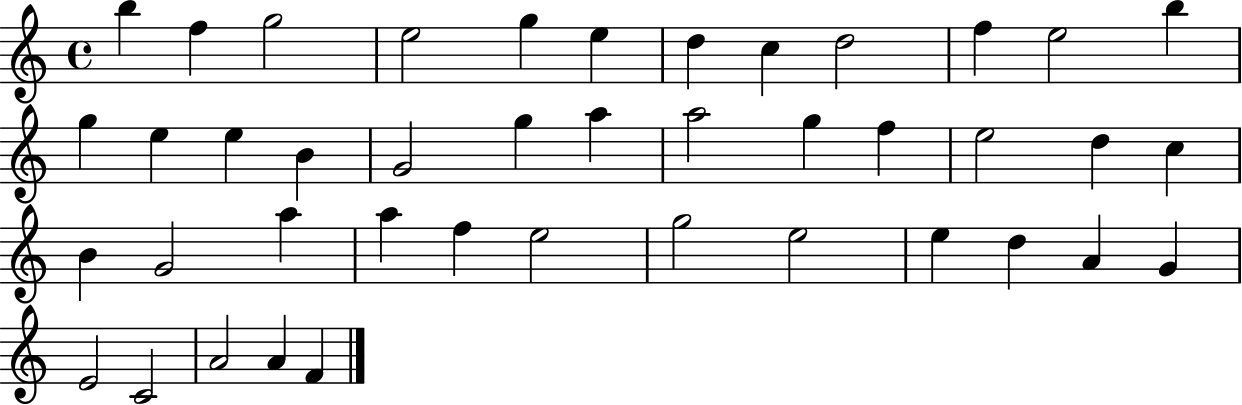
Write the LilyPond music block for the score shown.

{
  \clef treble
  \time 4/4
  \defaultTimeSignature
  \key c \major
  b''4 f''4 g''2 | e''2 g''4 e''4 | d''4 c''4 d''2 | f''4 e''2 b''4 | \break g''4 e''4 e''4 b'4 | g'2 g''4 a''4 | a''2 g''4 f''4 | e''2 d''4 c''4 | \break b'4 g'2 a''4 | a''4 f''4 e''2 | g''2 e''2 | e''4 d''4 a'4 g'4 | \break e'2 c'2 | a'2 a'4 f'4 | \bar "|."
}